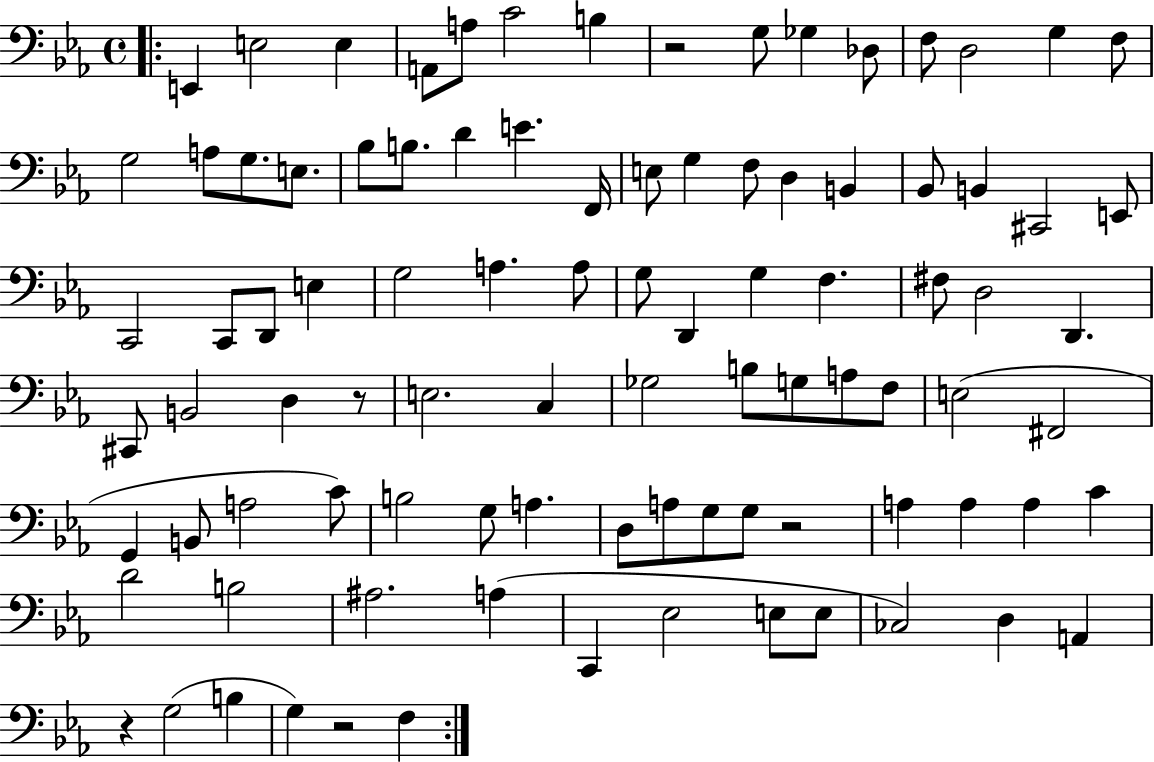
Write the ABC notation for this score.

X:1
T:
M:C
L:1/8
K:Eb clef=bass
|: =E,,2 =E,4 =E,2 | =A,, =A, C4 =B,2 | z4 G, _G,2 _D, | F, D,4 G,2 F, |
G,4 =A, G,3/2 =E,3/2 | B, =B,3/2 D2 =E3 F,,/2 | =E, G,2 F, D,2 =B,,2 | B,, =B,,2 ^C,,4 =E,, |
C,,4 C,, D,, =E,2 | G,4 =A,3 =A, | G, D,,2 G,2 F,3 | ^F, D,4 D,,3 |
^C,, =B,,4 D,2 z | =E,6 C,2 | _G,4 =B, =G, =A, F, | (=E,4 ^F,,4 |
G,,2 =B,, =A,4 C) | =B,4 G, =A,3 | D, =A, G, G, z4 | =A,2 =A,2 =A,2 C2 |
D4 =B,4 | ^A,6 (=A,2 | C,,2 E,4 =E, =E, | _C,4) D,2 =A,,2 |
z2 (G,4 =B,2 | G,2) z4 F,2 :|